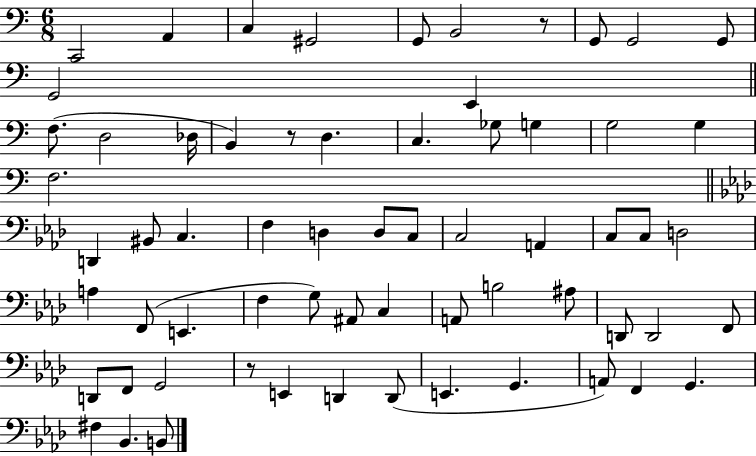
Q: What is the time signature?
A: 6/8